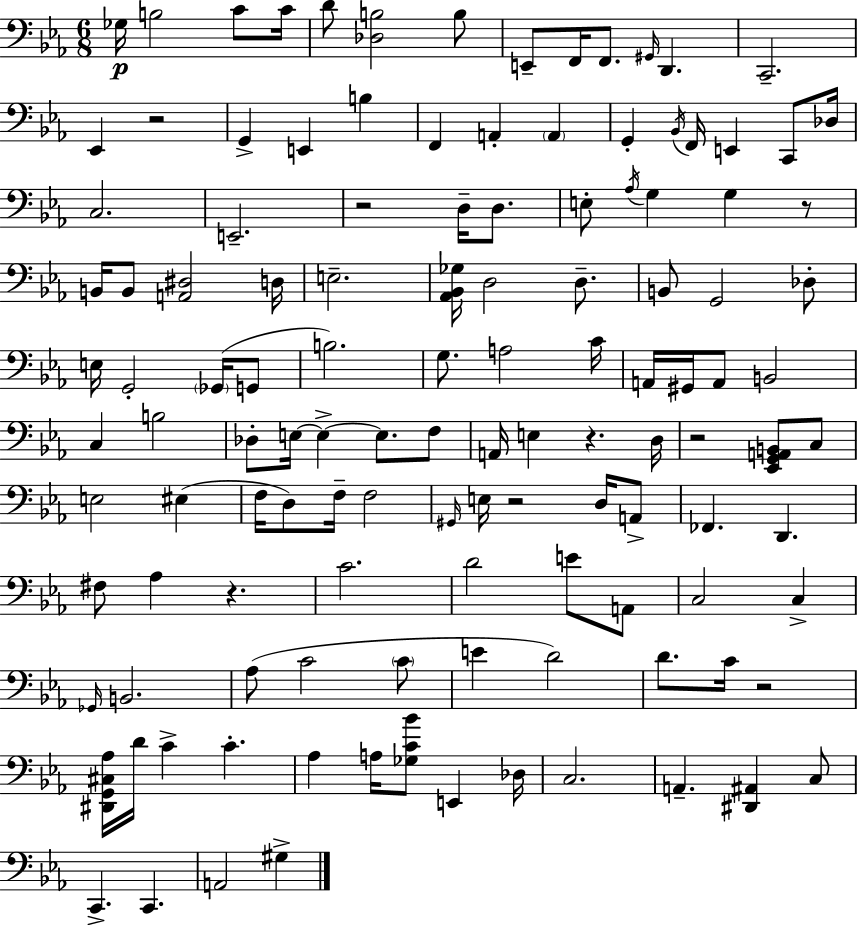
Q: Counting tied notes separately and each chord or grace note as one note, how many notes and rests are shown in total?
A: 123